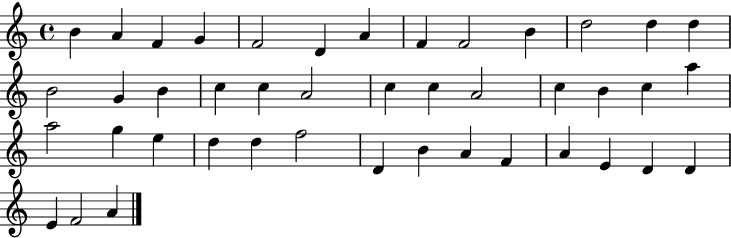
{
  \clef treble
  \time 4/4
  \defaultTimeSignature
  \key c \major
  b'4 a'4 f'4 g'4 | f'2 d'4 a'4 | f'4 f'2 b'4 | d''2 d''4 d''4 | \break b'2 g'4 b'4 | c''4 c''4 a'2 | c''4 c''4 a'2 | c''4 b'4 c''4 a''4 | \break a''2 g''4 e''4 | d''4 d''4 f''2 | d'4 b'4 a'4 f'4 | a'4 e'4 d'4 d'4 | \break e'4 f'2 a'4 | \bar "|."
}